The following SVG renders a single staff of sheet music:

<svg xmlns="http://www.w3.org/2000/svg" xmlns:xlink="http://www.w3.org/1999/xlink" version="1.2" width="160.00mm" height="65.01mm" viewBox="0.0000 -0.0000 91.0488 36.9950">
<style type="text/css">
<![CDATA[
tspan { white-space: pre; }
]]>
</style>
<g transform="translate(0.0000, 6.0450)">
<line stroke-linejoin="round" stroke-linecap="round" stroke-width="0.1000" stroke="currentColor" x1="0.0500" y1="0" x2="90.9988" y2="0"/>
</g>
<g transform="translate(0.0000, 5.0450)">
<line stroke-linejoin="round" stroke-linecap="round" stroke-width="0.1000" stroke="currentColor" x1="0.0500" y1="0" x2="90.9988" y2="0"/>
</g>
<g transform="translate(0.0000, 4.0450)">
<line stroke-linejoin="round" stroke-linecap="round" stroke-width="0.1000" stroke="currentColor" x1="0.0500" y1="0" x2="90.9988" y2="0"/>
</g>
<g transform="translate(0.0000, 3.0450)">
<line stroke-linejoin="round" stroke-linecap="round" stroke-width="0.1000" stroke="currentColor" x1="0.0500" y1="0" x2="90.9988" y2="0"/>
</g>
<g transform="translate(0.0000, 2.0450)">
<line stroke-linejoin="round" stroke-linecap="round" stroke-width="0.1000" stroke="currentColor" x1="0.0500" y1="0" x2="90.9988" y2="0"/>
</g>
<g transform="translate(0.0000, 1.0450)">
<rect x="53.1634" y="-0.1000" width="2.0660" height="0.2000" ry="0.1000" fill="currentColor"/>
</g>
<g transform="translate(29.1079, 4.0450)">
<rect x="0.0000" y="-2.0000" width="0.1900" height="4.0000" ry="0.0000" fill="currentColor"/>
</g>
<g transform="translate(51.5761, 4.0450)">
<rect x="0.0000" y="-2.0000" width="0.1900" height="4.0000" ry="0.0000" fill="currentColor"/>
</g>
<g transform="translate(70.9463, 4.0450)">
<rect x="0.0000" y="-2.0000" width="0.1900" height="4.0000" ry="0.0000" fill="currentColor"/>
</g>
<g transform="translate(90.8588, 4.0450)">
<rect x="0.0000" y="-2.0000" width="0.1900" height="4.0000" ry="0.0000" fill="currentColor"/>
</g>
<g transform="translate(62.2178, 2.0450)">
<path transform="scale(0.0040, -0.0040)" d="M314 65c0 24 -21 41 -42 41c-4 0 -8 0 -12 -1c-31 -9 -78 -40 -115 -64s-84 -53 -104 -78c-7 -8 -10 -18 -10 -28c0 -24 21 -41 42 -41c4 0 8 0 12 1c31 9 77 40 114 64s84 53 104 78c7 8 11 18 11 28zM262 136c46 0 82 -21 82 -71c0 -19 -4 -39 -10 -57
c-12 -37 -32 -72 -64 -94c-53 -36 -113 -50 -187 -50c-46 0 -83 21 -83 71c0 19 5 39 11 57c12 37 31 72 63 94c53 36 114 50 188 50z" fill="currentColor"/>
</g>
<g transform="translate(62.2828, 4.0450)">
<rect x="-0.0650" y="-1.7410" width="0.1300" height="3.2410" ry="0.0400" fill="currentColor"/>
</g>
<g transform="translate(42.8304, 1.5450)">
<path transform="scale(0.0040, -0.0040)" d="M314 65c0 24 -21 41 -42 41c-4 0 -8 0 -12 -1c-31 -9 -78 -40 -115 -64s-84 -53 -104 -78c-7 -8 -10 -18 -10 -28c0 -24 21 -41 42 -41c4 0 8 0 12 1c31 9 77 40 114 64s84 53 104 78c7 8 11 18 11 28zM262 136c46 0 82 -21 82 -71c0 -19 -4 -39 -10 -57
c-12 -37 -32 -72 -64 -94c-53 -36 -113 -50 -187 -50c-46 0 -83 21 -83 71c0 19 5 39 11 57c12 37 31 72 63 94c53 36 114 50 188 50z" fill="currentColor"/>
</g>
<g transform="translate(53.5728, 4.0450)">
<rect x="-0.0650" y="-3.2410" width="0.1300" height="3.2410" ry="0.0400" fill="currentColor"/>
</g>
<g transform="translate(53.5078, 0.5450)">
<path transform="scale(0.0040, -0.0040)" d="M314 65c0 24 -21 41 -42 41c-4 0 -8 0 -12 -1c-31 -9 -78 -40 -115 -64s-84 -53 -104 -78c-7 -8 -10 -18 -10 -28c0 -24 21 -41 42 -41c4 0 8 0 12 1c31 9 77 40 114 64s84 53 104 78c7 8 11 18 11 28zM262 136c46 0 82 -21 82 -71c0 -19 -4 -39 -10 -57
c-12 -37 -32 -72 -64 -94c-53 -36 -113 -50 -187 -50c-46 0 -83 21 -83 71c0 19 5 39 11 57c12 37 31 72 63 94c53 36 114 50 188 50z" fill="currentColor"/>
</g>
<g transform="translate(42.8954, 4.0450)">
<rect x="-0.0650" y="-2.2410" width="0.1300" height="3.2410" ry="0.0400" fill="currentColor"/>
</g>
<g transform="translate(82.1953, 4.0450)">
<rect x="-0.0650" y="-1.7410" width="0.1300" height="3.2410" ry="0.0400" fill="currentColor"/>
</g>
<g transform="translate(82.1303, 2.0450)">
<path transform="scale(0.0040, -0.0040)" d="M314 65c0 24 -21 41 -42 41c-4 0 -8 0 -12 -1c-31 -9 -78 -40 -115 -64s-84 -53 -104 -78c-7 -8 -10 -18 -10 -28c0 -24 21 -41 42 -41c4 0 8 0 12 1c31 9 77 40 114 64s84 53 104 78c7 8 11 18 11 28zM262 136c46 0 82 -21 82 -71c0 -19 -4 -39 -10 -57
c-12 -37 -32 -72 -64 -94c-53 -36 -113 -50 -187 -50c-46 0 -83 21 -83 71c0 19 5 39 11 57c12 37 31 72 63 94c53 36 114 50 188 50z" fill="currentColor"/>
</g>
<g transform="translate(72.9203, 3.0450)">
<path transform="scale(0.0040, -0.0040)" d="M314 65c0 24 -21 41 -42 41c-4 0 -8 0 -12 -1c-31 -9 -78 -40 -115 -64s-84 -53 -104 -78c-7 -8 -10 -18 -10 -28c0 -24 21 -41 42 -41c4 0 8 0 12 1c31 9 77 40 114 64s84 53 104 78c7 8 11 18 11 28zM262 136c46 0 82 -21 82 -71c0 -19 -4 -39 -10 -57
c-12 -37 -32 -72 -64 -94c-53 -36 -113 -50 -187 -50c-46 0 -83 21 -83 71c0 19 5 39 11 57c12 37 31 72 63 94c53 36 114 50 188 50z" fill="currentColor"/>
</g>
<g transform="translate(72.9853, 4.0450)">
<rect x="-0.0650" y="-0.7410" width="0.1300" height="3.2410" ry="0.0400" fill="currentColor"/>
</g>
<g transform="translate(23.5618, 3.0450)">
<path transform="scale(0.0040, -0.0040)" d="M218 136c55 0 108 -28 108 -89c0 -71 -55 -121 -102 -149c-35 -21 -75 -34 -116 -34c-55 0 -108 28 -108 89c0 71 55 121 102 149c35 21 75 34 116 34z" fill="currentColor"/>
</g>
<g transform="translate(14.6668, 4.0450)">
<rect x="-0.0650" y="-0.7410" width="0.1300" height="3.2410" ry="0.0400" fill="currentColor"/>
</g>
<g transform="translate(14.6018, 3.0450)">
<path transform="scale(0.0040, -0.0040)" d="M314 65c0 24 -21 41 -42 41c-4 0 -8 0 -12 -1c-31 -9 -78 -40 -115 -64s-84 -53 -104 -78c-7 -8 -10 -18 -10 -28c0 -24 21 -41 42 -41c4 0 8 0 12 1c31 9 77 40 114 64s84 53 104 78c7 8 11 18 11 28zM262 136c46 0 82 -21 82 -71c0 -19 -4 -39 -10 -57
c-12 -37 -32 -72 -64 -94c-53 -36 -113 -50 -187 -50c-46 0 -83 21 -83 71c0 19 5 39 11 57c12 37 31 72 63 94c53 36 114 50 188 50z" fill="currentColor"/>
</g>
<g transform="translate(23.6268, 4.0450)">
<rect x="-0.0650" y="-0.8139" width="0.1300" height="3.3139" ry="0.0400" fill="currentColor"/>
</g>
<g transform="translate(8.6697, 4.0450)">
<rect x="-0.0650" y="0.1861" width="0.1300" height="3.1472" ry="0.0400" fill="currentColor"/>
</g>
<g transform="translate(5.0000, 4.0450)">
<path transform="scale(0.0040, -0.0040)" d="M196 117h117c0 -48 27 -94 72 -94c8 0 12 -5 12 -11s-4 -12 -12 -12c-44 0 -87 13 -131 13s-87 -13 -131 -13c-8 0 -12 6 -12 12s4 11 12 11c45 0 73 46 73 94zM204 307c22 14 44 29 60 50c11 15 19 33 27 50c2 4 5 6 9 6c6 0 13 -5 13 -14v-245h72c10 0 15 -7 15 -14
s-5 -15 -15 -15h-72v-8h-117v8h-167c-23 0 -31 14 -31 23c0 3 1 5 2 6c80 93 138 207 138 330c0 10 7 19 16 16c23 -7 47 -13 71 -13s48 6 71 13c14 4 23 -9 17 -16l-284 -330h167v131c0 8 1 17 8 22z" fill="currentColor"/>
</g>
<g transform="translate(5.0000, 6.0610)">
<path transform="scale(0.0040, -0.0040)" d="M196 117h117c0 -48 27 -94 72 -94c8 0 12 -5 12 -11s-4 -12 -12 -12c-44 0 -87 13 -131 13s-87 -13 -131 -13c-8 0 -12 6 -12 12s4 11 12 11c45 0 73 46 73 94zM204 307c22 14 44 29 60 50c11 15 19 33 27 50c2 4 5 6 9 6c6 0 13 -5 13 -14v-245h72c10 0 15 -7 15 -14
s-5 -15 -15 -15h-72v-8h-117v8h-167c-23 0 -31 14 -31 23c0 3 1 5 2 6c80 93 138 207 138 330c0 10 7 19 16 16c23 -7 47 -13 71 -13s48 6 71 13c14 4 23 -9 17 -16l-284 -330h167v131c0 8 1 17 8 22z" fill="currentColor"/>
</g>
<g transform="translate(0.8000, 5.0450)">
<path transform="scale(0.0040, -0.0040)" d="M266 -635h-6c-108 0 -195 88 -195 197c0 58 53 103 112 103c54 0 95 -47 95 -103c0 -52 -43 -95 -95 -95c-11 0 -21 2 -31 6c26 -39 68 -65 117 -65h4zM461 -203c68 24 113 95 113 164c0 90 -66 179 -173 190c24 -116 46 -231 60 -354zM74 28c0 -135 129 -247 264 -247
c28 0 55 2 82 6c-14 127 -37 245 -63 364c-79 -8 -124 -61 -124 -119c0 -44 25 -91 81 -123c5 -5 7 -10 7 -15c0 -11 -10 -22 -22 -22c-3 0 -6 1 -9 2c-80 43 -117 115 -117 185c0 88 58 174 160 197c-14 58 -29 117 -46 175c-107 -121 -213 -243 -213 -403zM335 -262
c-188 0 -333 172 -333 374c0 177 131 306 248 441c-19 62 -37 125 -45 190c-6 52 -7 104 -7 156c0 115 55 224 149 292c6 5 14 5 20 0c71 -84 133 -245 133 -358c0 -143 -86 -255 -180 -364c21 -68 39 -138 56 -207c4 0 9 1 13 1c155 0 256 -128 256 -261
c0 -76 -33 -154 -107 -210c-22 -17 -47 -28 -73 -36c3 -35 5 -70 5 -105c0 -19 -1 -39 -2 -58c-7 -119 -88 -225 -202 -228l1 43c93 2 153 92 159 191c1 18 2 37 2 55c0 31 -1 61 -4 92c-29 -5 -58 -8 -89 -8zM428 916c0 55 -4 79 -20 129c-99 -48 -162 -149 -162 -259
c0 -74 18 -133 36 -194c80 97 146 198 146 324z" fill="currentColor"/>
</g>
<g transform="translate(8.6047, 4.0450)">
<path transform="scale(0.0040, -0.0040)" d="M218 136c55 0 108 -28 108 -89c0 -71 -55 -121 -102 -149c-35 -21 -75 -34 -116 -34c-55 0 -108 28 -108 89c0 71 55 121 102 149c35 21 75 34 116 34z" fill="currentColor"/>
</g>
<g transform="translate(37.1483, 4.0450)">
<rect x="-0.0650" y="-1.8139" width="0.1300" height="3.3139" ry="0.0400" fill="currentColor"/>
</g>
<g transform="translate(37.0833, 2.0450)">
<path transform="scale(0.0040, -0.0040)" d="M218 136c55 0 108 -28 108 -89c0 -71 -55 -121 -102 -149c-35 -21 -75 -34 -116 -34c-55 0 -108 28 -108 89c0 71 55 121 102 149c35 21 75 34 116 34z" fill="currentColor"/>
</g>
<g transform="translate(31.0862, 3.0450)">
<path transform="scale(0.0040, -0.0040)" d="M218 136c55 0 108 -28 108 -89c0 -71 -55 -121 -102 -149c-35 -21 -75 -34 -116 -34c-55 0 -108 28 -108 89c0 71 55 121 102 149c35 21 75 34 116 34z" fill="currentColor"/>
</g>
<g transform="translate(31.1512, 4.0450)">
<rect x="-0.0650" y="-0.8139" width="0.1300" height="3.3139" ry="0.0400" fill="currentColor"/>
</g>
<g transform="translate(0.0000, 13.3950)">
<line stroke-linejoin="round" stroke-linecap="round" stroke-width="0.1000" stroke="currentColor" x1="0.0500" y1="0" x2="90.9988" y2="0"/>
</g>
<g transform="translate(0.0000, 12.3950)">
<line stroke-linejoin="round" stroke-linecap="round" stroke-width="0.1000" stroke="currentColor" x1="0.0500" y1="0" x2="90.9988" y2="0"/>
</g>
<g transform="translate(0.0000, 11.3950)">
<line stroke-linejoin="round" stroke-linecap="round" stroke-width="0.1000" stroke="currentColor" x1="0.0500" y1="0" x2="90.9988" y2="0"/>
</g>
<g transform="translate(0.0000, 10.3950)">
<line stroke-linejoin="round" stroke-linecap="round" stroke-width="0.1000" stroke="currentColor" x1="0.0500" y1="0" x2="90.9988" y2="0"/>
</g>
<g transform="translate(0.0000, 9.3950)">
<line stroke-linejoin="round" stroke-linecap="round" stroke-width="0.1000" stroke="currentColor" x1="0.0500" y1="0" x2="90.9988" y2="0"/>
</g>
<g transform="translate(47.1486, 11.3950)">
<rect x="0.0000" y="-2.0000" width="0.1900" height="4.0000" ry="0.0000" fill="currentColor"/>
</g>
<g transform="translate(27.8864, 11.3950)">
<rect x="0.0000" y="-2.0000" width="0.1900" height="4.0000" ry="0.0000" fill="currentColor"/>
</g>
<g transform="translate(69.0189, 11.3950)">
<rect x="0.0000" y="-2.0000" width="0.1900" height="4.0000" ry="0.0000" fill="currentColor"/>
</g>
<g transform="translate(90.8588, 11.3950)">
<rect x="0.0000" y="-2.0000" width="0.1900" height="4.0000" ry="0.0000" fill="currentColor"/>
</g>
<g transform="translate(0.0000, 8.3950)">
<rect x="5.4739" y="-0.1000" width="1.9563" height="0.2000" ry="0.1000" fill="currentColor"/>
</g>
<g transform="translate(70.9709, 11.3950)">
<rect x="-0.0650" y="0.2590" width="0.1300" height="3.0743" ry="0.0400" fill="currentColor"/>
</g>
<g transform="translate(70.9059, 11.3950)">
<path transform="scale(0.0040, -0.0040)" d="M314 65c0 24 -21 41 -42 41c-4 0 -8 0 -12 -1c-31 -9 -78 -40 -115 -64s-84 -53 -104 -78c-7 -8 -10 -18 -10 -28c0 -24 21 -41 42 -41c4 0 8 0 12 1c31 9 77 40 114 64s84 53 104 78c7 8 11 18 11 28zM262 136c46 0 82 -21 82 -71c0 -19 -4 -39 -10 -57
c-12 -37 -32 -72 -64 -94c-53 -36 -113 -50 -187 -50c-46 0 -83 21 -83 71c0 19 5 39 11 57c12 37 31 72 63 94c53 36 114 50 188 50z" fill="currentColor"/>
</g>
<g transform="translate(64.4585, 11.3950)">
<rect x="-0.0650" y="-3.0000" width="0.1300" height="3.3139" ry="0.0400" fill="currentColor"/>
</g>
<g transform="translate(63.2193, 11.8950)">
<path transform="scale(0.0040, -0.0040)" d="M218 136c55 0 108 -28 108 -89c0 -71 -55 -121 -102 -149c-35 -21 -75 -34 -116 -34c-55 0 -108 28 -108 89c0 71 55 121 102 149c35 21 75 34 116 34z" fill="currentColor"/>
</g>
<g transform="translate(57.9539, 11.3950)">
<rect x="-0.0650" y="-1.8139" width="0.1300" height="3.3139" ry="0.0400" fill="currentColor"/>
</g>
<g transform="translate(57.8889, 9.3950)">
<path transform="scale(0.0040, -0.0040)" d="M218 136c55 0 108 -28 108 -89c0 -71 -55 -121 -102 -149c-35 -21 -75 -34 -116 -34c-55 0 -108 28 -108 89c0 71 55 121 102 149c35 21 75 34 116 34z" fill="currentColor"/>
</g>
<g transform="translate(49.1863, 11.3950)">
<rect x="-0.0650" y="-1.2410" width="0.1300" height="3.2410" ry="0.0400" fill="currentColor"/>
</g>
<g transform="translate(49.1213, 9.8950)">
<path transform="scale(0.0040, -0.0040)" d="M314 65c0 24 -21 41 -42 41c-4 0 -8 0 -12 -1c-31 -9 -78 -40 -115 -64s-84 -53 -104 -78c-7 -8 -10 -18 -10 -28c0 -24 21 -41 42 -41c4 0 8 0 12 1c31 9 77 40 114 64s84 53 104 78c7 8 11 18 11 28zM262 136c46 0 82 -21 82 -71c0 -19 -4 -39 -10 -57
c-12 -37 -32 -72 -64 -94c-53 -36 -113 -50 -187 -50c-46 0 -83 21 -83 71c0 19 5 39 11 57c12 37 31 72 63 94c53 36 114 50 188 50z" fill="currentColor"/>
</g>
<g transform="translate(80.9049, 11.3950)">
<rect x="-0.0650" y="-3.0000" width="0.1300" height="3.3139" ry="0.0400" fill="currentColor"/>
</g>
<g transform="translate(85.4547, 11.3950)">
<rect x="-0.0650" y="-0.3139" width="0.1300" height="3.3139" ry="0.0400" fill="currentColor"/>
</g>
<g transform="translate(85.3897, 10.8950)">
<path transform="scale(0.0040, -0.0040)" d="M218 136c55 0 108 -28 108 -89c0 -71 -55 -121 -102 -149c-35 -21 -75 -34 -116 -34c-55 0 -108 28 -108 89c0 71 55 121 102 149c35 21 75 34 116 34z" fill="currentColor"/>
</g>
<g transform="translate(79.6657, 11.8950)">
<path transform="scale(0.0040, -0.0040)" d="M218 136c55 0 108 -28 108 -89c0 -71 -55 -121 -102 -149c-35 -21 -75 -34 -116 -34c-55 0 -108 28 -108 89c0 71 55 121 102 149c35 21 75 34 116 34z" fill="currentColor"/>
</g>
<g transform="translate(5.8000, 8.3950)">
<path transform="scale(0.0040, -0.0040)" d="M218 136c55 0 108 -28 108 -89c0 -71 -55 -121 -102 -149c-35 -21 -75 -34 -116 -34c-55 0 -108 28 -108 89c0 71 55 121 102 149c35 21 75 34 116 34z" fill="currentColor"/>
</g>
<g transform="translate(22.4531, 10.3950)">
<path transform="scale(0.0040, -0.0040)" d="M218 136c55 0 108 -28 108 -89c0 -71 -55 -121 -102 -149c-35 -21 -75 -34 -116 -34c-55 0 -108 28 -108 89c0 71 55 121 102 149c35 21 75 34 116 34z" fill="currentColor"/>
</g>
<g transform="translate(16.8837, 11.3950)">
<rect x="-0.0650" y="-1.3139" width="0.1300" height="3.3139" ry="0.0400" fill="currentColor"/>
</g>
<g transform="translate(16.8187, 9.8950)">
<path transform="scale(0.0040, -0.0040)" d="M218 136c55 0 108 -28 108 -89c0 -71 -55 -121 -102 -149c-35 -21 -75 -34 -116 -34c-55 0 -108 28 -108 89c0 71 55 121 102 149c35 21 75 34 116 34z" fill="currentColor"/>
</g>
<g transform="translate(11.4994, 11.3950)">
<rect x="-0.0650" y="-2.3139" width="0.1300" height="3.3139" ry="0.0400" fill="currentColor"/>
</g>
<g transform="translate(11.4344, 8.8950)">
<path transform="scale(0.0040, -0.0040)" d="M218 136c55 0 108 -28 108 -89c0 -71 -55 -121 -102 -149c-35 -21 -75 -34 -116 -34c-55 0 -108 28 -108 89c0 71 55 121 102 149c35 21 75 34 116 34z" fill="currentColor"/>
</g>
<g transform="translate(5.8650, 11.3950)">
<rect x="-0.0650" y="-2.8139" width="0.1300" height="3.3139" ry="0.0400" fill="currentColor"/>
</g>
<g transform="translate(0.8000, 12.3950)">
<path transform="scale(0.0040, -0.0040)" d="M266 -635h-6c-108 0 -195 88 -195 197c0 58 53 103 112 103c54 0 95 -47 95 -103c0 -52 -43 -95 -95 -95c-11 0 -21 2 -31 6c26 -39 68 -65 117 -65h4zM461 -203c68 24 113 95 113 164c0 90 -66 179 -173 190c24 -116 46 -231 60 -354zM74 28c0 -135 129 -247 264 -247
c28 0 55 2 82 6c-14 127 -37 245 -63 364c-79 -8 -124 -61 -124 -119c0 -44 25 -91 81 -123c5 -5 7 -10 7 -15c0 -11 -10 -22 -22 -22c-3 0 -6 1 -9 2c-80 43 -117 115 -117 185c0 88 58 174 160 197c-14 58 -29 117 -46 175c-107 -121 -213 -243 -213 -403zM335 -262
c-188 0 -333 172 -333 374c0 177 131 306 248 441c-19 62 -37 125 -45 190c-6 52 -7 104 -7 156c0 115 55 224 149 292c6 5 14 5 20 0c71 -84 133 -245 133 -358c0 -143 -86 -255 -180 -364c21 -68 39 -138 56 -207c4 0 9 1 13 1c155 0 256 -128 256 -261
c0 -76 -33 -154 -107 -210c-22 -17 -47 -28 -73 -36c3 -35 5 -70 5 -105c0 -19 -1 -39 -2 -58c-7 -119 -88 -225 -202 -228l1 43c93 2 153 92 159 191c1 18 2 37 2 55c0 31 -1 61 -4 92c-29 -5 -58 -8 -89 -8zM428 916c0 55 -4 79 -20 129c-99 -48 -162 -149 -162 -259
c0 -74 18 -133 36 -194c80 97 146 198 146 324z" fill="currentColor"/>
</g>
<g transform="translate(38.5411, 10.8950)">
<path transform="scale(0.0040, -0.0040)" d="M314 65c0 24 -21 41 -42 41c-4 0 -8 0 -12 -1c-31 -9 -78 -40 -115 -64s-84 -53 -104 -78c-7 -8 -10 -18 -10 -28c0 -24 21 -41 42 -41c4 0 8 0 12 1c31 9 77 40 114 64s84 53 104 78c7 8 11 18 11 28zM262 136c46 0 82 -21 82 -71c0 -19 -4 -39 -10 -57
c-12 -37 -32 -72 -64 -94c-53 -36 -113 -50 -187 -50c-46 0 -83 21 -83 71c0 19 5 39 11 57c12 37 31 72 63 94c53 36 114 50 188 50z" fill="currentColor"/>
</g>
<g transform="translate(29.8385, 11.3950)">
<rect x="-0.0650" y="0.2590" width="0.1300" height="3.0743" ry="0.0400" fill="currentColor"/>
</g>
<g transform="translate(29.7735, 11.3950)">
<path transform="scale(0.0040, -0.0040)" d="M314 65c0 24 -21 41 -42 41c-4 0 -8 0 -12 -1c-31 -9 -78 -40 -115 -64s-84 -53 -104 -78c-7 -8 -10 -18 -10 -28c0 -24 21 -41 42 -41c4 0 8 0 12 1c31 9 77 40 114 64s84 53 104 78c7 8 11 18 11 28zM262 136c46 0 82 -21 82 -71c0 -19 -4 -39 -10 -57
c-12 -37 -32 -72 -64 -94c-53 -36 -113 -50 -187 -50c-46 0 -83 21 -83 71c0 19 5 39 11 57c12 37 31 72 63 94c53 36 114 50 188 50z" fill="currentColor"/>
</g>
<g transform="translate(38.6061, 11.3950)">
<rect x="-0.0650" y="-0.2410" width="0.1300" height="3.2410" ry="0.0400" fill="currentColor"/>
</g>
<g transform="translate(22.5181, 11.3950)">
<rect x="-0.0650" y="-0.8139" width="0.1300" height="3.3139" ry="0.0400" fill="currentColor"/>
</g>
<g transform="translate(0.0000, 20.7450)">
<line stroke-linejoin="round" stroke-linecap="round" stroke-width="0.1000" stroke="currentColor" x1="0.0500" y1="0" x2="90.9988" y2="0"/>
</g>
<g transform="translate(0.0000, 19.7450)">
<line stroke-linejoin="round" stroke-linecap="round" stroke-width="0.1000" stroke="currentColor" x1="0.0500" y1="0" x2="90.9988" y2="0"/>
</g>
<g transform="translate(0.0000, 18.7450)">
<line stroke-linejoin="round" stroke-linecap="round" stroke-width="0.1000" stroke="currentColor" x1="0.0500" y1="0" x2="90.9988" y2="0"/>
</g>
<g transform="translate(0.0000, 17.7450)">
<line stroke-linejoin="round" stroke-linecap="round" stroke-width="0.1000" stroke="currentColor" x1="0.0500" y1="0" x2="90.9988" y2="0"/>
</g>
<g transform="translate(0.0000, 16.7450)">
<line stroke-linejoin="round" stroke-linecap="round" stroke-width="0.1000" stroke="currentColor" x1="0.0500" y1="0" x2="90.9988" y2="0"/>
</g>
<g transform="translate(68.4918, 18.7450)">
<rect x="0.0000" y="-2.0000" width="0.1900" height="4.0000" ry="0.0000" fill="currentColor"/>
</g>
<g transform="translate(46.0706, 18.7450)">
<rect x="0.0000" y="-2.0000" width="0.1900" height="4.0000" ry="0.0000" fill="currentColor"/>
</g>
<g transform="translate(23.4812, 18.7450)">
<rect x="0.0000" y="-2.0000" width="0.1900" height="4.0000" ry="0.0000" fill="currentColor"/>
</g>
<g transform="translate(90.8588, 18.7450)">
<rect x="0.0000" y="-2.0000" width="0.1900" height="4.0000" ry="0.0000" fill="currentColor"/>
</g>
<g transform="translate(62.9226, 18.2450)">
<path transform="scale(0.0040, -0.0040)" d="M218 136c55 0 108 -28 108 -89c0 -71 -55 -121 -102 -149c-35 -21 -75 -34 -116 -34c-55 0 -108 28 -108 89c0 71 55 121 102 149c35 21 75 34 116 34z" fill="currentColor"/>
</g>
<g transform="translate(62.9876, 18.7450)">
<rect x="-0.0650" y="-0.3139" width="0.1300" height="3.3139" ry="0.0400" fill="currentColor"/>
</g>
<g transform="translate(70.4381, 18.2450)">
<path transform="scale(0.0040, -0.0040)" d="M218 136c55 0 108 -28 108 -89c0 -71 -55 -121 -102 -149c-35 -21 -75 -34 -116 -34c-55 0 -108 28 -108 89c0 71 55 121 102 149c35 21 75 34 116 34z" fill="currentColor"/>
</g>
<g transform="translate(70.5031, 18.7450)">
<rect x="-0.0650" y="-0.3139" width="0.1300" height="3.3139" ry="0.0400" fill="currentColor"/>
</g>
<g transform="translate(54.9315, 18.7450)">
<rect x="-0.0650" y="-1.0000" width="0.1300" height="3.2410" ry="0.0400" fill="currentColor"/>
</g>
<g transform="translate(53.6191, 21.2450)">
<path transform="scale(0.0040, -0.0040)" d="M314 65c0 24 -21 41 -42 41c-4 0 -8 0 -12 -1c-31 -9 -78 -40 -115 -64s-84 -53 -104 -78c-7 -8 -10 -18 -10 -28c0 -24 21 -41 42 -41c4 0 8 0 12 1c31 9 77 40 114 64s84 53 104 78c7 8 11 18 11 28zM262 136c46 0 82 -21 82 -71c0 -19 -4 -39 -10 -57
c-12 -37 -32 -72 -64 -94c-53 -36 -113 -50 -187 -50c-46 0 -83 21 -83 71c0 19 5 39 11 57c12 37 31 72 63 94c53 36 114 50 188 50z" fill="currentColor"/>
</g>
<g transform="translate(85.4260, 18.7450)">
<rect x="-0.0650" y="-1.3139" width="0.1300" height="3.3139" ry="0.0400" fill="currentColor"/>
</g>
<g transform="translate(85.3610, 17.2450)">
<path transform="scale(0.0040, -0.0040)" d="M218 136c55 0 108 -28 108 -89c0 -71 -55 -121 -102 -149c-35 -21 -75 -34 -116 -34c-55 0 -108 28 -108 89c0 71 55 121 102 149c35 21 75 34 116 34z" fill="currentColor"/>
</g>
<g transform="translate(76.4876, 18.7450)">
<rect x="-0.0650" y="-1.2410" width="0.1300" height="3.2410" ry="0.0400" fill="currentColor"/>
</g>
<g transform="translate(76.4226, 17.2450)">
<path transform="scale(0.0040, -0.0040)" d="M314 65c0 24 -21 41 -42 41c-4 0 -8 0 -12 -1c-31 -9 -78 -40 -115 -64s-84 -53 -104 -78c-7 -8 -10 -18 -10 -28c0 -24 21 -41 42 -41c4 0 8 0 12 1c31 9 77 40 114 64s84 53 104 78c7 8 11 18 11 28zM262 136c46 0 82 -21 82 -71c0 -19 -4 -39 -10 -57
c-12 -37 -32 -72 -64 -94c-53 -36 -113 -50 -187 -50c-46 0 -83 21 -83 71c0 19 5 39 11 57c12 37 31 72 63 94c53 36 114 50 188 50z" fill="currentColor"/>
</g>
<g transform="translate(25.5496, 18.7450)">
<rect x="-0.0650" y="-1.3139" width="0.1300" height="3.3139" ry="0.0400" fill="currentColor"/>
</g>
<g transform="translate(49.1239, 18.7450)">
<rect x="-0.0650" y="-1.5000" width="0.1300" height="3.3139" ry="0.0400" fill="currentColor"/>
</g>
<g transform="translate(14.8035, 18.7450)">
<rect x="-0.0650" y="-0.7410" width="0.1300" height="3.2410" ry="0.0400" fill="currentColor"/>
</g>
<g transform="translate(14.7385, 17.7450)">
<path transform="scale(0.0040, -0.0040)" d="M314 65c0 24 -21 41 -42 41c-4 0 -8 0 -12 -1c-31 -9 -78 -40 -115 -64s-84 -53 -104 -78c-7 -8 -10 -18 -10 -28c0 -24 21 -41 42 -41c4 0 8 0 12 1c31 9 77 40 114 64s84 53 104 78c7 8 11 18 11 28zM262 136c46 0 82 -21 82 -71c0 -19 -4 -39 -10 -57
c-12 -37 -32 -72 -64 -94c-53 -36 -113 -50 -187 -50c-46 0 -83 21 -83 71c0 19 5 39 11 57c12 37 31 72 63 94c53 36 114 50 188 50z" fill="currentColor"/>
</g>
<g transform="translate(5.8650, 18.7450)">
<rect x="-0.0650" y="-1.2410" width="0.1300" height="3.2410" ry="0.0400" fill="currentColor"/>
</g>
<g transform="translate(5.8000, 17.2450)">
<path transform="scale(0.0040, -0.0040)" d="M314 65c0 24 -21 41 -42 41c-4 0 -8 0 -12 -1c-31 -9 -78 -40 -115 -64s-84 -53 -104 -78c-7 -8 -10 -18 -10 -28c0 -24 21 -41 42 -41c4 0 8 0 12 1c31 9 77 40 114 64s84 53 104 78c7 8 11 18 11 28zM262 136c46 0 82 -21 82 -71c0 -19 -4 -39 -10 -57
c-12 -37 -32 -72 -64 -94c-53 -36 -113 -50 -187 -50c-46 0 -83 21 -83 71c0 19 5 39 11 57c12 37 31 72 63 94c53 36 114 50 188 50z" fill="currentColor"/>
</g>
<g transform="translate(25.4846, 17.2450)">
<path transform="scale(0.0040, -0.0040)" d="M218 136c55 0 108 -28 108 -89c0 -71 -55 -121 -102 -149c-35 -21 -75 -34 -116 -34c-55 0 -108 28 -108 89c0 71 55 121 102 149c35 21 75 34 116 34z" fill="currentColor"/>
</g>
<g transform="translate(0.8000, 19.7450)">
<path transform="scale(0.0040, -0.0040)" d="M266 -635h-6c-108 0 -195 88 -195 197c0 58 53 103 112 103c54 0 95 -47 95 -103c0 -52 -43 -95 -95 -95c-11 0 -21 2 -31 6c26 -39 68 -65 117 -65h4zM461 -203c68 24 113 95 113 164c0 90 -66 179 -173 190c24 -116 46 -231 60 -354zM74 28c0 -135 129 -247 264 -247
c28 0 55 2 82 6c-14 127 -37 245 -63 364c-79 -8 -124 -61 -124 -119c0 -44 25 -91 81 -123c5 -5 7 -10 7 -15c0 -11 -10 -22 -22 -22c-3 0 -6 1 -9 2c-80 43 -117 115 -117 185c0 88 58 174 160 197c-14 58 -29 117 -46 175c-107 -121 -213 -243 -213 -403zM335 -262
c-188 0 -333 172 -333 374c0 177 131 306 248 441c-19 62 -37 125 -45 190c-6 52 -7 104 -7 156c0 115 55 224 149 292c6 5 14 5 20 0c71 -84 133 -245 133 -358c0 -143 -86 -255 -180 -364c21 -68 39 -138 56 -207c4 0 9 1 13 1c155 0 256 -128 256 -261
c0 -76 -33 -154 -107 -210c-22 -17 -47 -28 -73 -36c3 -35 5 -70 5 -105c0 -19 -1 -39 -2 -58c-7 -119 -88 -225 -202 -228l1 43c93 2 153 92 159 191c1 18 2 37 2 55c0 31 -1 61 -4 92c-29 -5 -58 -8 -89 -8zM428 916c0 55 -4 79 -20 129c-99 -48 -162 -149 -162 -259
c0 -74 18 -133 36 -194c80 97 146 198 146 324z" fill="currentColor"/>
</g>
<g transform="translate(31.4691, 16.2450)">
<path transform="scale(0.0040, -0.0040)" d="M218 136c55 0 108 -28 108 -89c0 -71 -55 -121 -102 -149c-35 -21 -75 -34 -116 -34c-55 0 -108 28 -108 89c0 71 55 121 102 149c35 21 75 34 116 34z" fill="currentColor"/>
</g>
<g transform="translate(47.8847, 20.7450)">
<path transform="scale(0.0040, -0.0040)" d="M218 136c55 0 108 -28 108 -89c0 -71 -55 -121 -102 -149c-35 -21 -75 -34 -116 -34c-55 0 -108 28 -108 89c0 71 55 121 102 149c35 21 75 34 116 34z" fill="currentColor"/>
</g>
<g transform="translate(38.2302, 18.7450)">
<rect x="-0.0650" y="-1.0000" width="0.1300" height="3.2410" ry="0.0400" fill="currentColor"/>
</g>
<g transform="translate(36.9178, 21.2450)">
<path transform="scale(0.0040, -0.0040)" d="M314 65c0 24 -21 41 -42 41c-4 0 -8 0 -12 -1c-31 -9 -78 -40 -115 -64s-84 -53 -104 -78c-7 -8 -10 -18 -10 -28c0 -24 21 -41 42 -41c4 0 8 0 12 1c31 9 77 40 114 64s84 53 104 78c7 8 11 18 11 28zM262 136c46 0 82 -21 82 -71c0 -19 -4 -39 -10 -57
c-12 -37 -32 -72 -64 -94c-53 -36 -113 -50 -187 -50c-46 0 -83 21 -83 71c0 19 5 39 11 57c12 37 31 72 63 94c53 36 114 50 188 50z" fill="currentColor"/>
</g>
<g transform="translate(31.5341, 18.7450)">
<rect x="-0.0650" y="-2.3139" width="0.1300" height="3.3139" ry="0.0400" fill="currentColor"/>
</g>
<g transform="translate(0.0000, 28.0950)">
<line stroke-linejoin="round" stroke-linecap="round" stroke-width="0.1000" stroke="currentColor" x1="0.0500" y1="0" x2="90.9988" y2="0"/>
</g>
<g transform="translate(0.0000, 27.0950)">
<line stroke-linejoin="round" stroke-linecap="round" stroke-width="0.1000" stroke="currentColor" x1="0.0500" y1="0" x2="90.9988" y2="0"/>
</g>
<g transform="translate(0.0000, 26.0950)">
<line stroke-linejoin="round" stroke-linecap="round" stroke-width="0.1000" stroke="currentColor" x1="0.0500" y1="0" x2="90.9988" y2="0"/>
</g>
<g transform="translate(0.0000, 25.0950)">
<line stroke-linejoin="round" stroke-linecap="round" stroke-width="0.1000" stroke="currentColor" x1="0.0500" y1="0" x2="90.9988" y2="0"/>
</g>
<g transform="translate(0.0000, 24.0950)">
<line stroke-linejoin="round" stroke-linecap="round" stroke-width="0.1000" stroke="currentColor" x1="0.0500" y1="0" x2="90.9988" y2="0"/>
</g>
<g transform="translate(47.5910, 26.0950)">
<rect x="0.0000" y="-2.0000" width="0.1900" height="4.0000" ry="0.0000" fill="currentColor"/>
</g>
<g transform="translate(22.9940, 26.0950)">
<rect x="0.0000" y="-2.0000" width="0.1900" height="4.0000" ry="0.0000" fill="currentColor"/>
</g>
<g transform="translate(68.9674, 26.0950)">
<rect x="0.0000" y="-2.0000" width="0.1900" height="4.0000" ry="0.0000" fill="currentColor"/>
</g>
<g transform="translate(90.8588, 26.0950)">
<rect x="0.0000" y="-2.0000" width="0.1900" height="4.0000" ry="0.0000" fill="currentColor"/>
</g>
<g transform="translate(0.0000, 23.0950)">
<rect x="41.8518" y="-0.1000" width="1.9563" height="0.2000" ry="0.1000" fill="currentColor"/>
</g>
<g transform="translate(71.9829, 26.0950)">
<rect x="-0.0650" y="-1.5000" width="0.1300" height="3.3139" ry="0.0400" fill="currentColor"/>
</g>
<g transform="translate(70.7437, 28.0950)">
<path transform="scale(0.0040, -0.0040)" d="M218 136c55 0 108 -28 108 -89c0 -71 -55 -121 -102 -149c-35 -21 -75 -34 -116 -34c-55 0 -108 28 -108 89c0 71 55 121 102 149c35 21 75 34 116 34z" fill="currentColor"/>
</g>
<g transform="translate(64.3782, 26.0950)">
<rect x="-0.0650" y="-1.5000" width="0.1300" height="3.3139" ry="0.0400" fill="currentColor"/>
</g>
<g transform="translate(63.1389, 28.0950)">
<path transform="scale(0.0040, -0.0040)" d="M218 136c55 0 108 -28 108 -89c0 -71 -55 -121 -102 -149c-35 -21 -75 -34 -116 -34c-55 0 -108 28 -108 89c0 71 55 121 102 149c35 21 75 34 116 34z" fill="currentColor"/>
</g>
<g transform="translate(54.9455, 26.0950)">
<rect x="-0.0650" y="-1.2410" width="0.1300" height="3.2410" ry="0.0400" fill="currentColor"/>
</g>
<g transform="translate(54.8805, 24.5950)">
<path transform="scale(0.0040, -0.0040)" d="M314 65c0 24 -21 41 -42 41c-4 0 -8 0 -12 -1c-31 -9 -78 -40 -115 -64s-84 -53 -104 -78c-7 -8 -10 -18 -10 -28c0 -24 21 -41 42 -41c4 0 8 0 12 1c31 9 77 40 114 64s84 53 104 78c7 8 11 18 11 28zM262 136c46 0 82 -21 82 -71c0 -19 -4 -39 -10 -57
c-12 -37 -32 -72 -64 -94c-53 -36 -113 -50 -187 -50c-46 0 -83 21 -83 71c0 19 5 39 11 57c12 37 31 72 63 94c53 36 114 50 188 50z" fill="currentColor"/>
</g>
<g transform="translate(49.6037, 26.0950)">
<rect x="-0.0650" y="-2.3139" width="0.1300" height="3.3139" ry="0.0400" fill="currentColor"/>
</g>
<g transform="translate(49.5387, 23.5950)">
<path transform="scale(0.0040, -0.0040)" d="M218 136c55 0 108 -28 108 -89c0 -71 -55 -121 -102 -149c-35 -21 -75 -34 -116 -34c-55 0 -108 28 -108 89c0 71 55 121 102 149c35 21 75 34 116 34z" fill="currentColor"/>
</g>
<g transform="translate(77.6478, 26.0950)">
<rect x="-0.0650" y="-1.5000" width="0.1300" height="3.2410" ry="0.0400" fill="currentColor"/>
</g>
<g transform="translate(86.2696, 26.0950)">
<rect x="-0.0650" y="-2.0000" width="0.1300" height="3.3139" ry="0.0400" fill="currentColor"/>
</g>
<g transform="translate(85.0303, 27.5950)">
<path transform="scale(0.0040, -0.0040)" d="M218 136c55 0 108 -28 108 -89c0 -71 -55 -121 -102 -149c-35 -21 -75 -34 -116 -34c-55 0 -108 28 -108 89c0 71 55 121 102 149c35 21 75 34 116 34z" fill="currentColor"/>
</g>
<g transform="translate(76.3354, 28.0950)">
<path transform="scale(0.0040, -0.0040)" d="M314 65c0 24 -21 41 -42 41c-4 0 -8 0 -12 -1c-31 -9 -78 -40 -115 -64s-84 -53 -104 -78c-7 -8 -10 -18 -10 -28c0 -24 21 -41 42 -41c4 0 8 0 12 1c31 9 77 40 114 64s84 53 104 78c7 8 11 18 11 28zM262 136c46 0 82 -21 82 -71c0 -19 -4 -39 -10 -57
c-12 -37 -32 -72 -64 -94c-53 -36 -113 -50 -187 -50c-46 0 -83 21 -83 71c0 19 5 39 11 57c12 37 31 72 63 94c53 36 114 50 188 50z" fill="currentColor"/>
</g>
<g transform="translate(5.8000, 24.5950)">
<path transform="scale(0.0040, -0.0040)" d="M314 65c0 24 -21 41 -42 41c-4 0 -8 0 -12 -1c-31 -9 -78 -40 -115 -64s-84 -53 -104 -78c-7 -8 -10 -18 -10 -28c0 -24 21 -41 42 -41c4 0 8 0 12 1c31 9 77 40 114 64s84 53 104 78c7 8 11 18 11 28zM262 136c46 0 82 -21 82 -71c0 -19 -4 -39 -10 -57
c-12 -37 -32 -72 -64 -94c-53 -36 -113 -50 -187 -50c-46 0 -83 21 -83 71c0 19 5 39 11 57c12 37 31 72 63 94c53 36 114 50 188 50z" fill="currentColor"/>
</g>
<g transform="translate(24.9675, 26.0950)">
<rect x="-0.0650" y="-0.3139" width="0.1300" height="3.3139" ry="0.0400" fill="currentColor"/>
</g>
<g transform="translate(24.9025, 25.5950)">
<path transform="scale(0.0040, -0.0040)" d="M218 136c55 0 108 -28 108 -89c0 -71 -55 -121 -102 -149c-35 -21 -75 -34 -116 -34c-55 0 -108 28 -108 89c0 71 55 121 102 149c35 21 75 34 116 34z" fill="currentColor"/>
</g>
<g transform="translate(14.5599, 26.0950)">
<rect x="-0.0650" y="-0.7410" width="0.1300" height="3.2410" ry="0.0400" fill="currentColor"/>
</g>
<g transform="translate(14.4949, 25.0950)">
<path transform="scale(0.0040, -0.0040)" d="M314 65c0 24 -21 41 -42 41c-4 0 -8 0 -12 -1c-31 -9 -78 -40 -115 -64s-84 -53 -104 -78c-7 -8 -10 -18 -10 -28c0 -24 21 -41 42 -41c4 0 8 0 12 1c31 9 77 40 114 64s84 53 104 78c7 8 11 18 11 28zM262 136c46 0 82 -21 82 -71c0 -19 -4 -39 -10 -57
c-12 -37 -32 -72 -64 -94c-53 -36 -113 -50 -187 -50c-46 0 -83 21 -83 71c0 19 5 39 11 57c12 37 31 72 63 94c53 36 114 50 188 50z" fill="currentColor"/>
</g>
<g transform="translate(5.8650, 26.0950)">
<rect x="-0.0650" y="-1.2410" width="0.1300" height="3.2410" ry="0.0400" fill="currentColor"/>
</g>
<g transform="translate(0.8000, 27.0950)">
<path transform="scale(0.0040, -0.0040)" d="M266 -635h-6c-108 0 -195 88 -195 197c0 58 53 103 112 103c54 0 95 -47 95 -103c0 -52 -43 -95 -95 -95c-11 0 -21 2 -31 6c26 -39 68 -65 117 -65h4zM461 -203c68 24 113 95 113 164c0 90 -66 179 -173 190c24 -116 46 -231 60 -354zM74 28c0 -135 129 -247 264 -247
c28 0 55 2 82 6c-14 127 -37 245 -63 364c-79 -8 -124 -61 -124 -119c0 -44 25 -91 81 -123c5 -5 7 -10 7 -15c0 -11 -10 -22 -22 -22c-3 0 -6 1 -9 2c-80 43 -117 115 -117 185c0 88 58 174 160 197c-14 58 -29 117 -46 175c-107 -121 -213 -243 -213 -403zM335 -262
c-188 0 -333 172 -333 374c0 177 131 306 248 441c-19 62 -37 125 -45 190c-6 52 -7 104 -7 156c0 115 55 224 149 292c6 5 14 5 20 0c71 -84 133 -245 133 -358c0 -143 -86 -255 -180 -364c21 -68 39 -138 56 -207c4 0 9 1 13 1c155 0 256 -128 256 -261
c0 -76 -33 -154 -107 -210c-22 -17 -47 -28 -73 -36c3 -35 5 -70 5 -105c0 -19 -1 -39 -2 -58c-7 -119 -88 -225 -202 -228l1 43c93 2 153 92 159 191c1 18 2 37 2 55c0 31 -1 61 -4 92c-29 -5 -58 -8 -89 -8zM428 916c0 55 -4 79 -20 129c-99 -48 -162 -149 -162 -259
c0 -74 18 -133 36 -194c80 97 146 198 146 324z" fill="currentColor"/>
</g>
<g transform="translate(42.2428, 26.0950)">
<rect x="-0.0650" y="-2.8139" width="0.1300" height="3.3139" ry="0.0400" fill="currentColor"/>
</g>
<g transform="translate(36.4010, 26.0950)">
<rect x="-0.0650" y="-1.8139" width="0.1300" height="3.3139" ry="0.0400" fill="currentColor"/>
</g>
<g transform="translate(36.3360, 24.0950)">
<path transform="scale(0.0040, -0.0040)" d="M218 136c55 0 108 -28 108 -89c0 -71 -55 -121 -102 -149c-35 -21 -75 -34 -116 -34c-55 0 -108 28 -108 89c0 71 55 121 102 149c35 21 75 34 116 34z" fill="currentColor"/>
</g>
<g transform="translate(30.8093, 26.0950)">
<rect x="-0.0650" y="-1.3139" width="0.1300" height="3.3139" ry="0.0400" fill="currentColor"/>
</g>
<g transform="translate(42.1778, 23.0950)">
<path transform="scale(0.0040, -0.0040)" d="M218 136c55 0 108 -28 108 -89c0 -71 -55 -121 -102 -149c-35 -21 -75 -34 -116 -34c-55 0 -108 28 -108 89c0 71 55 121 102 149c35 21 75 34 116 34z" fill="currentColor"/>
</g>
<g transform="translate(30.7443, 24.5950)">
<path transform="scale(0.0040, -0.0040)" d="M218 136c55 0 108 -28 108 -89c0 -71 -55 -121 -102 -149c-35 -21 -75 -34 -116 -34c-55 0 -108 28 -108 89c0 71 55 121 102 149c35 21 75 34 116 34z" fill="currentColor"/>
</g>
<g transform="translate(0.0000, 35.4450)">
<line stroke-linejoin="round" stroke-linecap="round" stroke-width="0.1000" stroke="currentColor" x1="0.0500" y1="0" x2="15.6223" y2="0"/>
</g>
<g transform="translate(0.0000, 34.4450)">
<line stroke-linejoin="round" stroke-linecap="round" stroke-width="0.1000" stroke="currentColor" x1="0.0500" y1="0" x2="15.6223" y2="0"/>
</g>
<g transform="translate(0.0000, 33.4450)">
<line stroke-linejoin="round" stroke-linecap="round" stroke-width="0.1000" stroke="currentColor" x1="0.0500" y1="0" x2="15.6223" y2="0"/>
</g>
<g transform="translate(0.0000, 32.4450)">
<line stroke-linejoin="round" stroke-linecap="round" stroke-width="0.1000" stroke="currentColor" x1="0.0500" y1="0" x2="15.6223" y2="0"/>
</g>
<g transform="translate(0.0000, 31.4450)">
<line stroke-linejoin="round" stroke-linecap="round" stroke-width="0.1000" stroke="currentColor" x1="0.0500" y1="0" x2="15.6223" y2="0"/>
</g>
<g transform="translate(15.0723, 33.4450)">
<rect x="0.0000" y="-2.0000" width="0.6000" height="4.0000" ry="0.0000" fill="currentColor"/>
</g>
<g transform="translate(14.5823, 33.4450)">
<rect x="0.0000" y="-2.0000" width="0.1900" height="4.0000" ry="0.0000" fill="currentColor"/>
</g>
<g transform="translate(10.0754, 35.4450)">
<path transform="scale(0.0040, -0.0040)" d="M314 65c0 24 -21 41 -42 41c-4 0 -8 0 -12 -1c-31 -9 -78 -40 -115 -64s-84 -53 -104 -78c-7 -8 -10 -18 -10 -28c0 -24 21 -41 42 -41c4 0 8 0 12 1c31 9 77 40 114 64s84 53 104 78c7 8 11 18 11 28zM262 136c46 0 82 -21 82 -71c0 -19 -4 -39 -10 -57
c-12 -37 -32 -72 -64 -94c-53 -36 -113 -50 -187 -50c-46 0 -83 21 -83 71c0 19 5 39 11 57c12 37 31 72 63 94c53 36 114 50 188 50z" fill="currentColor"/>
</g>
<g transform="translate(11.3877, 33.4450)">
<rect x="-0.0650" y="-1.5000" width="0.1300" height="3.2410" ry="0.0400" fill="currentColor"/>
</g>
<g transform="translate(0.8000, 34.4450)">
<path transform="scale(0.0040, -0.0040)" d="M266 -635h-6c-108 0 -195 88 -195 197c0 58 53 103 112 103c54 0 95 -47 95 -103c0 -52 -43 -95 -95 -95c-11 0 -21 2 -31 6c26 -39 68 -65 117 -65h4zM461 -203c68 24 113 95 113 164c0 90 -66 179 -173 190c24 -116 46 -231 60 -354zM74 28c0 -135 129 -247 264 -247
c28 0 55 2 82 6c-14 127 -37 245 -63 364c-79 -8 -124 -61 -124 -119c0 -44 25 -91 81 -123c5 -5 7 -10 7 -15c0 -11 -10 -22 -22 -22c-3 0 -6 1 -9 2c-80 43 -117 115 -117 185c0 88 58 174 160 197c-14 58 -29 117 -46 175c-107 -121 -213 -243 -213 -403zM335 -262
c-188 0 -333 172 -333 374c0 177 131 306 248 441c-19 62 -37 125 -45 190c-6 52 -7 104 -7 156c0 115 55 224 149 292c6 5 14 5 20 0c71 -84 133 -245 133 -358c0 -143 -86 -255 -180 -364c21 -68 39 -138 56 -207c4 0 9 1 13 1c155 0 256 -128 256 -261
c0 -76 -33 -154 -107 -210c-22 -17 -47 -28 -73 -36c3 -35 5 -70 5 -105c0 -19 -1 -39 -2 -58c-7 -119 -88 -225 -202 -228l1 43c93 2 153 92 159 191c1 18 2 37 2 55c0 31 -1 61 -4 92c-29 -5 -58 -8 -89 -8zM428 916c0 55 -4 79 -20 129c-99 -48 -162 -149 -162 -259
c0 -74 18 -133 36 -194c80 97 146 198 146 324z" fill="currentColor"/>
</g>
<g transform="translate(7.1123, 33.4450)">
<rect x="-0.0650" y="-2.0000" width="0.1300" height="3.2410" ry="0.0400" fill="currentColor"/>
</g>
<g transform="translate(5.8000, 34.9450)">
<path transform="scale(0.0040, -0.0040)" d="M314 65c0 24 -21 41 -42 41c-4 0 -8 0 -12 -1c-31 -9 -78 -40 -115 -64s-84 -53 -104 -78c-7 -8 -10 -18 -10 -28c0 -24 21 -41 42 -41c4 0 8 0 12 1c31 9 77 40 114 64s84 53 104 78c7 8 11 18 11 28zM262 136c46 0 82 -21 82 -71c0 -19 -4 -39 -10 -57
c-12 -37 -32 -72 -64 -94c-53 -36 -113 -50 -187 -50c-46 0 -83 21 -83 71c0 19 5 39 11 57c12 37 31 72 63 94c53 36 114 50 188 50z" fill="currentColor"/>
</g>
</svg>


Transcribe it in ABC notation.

X:1
T:
M:4/4
L:1/8
K:C
B2 d4 d2 | d2 f2 g4 | b4 f4 | d4 f4 |
a2 g2 e2 d2 | B4 c4 | e4 f2 A2 | B4 A2 c2 |
e4 d4 | e2 g2 D4 | E2 D4 c2 | c2 e4 e2 |
e4 d4 | c2 e2 f2 a2 | g2 e4 E2 | E2 E4 F2 |
F4 E4 |]